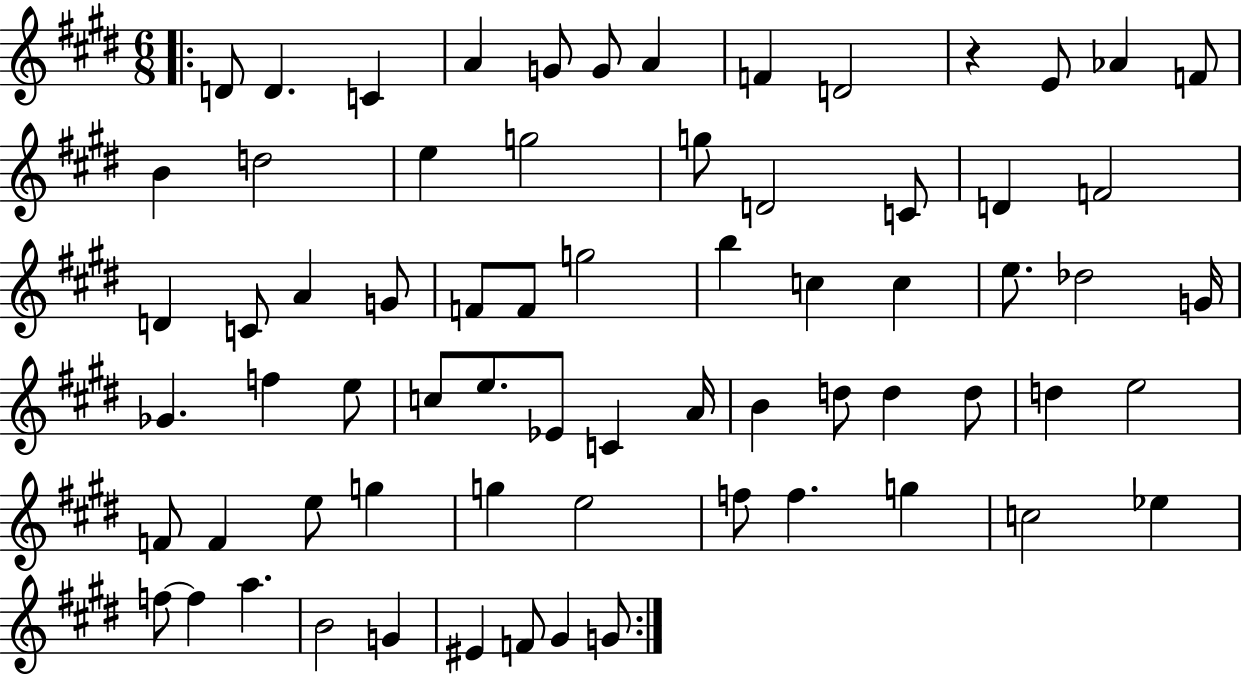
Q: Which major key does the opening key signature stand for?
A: E major